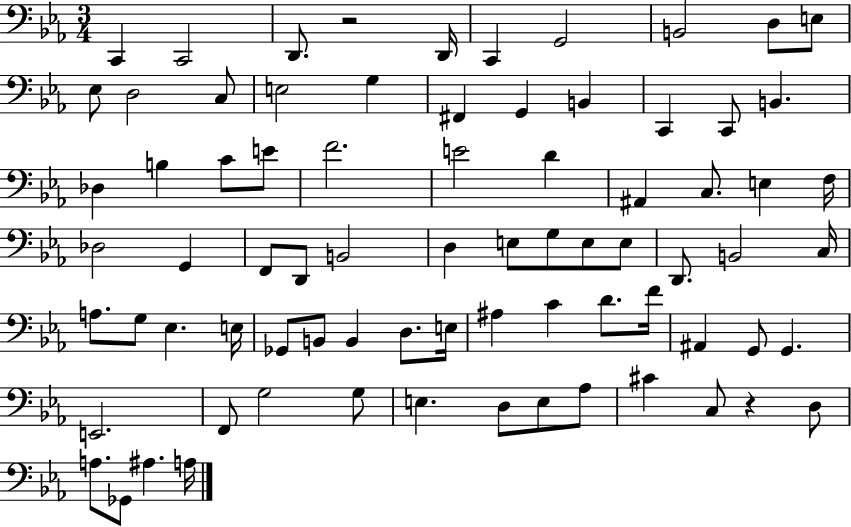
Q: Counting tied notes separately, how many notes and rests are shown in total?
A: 77